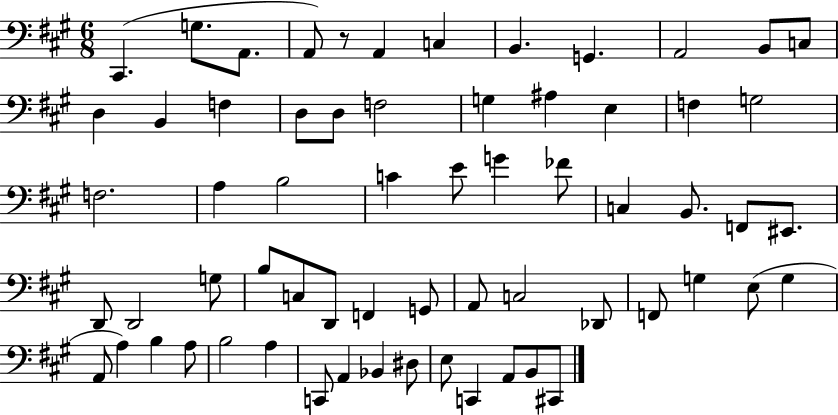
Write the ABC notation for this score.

X:1
T:
M:6/8
L:1/8
K:A clef=bass
(C,,3 =G,3/2 A,,3/2 | A,,) z A,,2 =C,2 | B,,3 =G,,3 | A,,4 B,, =C, |
D,2 B,,2 =F,2 | D, D, =F,4 | =G,2 ^A,2 E,2 | =F,2 =G,4 |
=F,6 | A,2 B,4 | =C2 E =G2 _F | =C,2 B,,3/2 =F,, ^E,,3/2 |
D,, D,,4 =G, | B, =C, D,, =F,,2 =G,, | A,, =C,4 _D,, | =F,, =G,2 (E, =G,2 |
A,, A,2) B,2 A, | B,4 A,2 | =C,, A,,2 _B,,2 ^D, | E, =C,,2 A,, B,, ^C,, |]